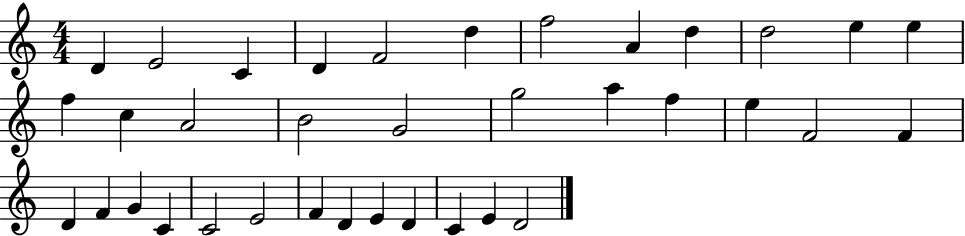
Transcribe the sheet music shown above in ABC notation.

X:1
T:
M:4/4
L:1/8
K:C
D2 E4 C2 | D2 F4 d2 | f4 A2 d2 | d4 e2 e2 |
f2 c2 A4 | B4 G4 | g4 a2 f2 | e2 F4 F2 |
D2 F2 G2 C2 | C4 E4 | F2 D2 E2 D2 | C2 E2 D4 |]